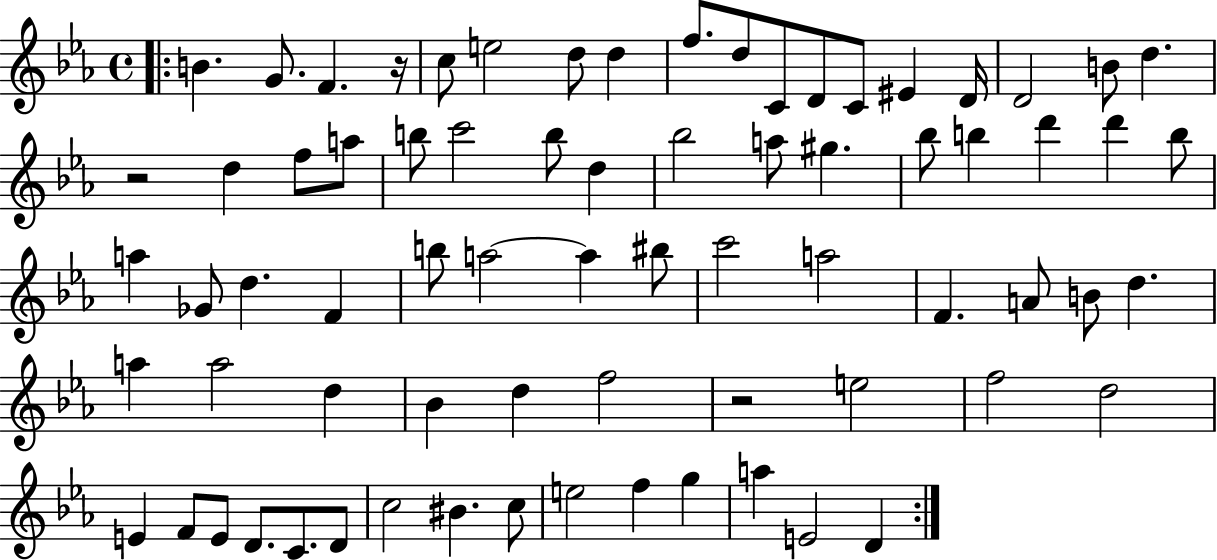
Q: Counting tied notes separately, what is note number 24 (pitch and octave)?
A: D5